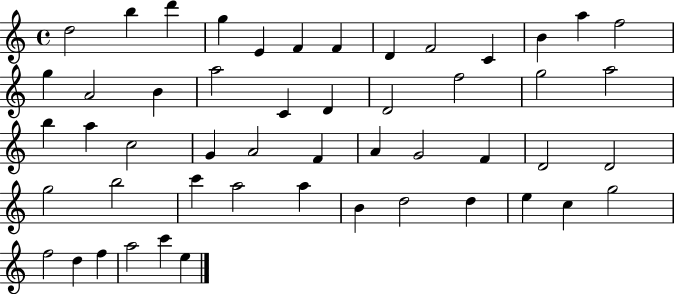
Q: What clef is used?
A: treble